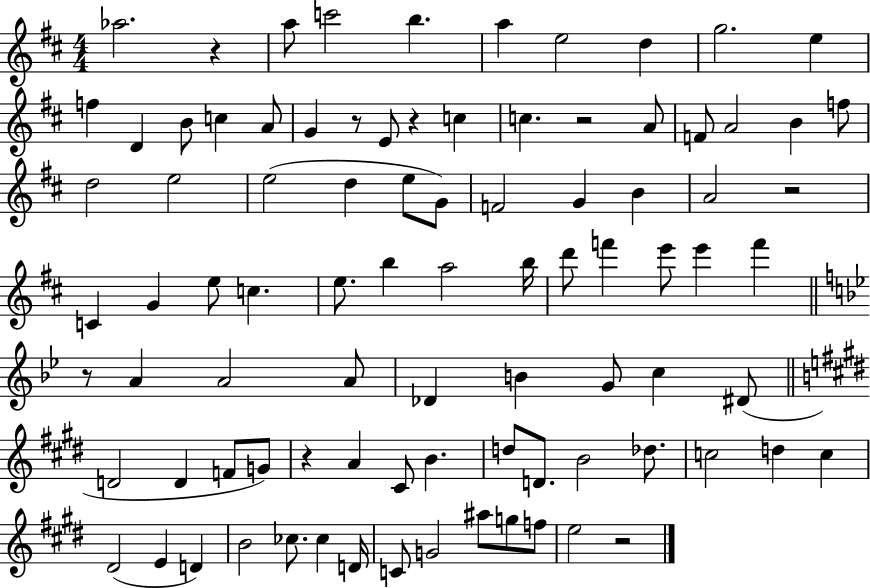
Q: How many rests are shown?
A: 8